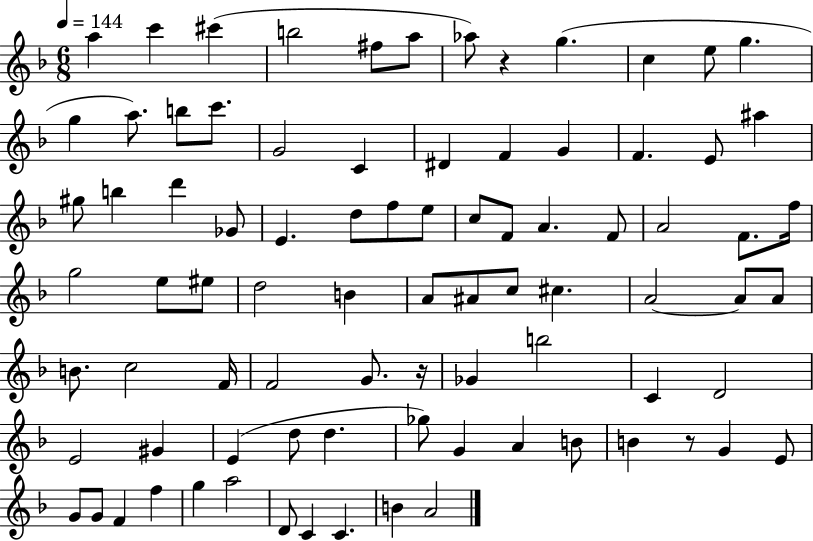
A5/q C6/q C#6/q B5/h F#5/e A5/e Ab5/e R/q G5/q. C5/q E5/e G5/q. G5/q A5/e. B5/e C6/e. G4/h C4/q D#4/q F4/q G4/q F4/q. E4/e A#5/q G#5/e B5/q D6/q Gb4/e E4/q. D5/e F5/e E5/e C5/e F4/e A4/q. F4/e A4/h F4/e. F5/s G5/h E5/e E#5/e D5/h B4/q A4/e A#4/e C5/e C#5/q. A4/h A4/e A4/e B4/e. C5/h F4/s F4/h G4/e. R/s Gb4/q B5/h C4/q D4/h E4/h G#4/q E4/q D5/e D5/q. Gb5/e G4/q A4/q B4/e B4/q R/e G4/q E4/e G4/e G4/e F4/q F5/q G5/q A5/h D4/e C4/q C4/q. B4/q A4/h